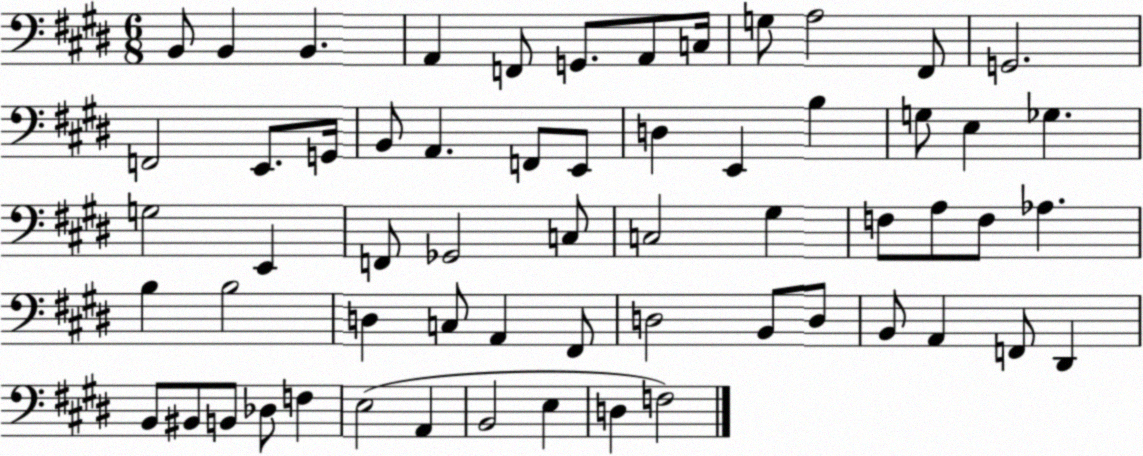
X:1
T:
M:6/8
L:1/8
K:E clef=bass
B,, B,,2 B,,3 | A,,2 =F,, =G,,3/2 A,, =C,/2 | =G, A,4 F,, | =G,,6 |
=F,,4 E,,3/2 =G,,/2 | B,, A,,3 =F,, E,, | =D,2 E,,2 B,2 | =G, E,2 _G,3 |
=G,4 E,,2 | =F,, _G,,4 =C, | =C,4 G,2 | =F, A, =F, _A,3 |
B,2 B,4 | =D,2 =C, A,,2 F,, | =D,4 B,, =D, | B,, A,,2 =F,, D,,2 |
B,, ^B,, =B,, _D, =F,2 | (E,4 A,,2 | B,,4 E,2 | =D,2 =F,4) |]